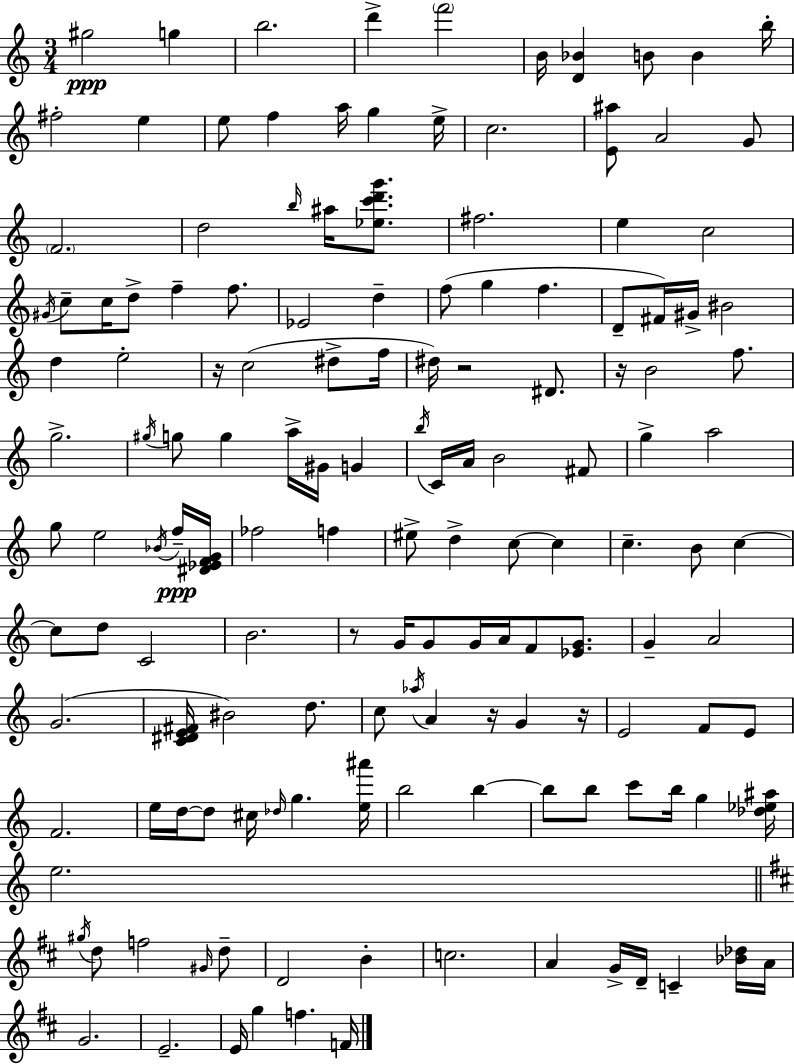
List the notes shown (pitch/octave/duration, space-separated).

G#5/h G5/q B5/h. D6/q F6/h B4/s [D4,Bb4]/q B4/e B4/q B5/s F#5/h E5/q E5/e F5/q A5/s G5/q E5/s C5/h. [E4,A#5]/e A4/h G4/e F4/h. D5/h {B5/s} A#5/s [Eb5,C6,D6,G6]/e. F#5/h. E5/q C5/h {G#4/s} C5/e C5/s D5/e F5/q F5/e. Eb4/h D5/q F5/e G5/q F5/q. D4/e F#4/s G#4/s B#4/h D5/q E5/h R/s C5/h D#5/e F5/s D#5/s R/h D#4/e. R/s B4/h F5/e. G5/h. {G#5/s} G5/e G5/q A5/s G#4/s G4/q {B5/s} C4/s A4/s B4/h F#4/e G5/q A5/h G5/e E5/h {Bb4/s} F5/s [D#4,Eb4,F4,G4]/s Fb5/h F5/q E#5/e D5/q C5/e C5/q C5/q. B4/e C5/q C5/e D5/e C4/h B4/h. R/e G4/s G4/e G4/s A4/s F4/e [Eb4,G4]/e. G4/q A4/h G4/h. [C4,D#4,E4,F#4]/s B#4/h D5/e. C5/e {Ab5/s} A4/q R/s G4/q R/s E4/h F4/e E4/e F4/h. E5/s D5/s D5/e C#5/s {Db5/s} G5/q. [E5,A#6]/s B5/h B5/q B5/e B5/e C6/e B5/s G5/q [Db5,Eb5,A#5]/s E5/h. {G#5/s} D5/e F5/h {G#4/s} D5/e D4/h B4/q C5/h. A4/q G4/s D4/s C4/q [Bb4,Db5]/s A4/s G4/h. E4/h. E4/s G5/q F5/q. F4/s